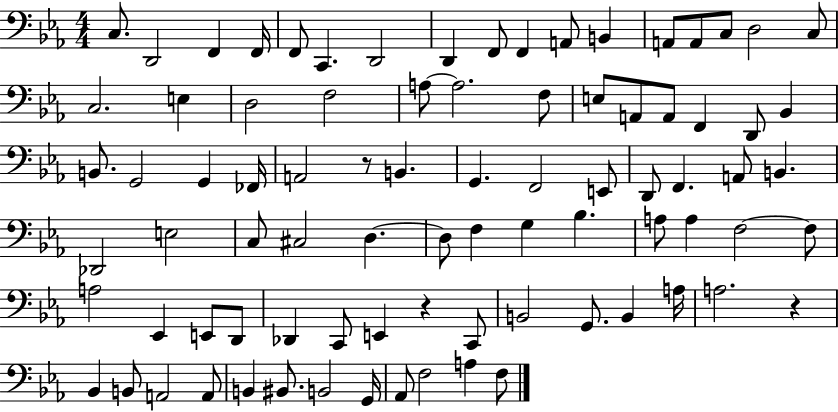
C3/e. D2/h F2/q F2/s F2/e C2/q. D2/h D2/q F2/e F2/q A2/e B2/q A2/e A2/e C3/e D3/h C3/e C3/h. E3/q D3/h F3/h A3/e A3/h. F3/e E3/e A2/e A2/e F2/q D2/e Bb2/q B2/e. G2/h G2/q Fb2/s A2/h R/e B2/q. G2/q. F2/h E2/e D2/e F2/q. A2/e B2/q. Db2/h E3/h C3/e C#3/h D3/q. D3/e F3/q G3/q Bb3/q. A3/e A3/q F3/h F3/e A3/h Eb2/q E2/e D2/e Db2/q C2/e E2/q R/q C2/e B2/h G2/e. B2/q A3/s A3/h. R/q Bb2/q B2/e A2/h A2/e B2/q B#2/e. B2/h G2/s Ab2/e F3/h A3/q F3/e